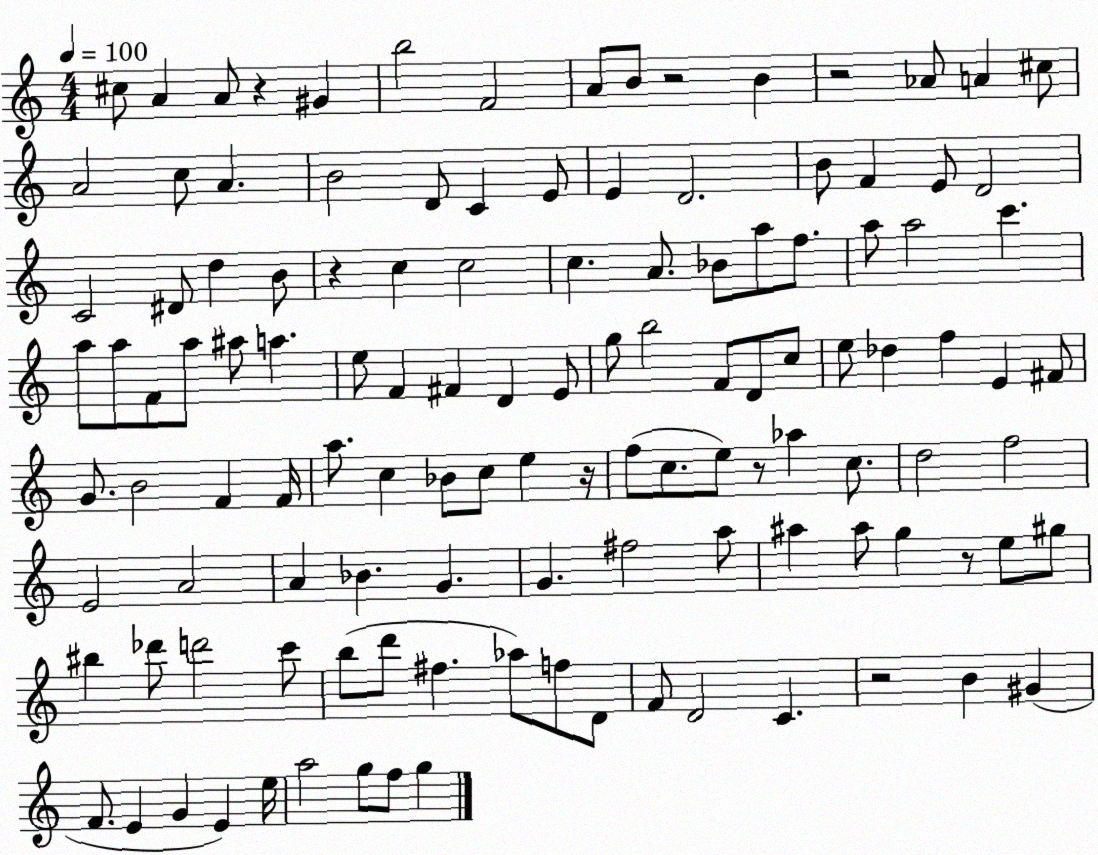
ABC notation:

X:1
T:
M:4/4
L:1/8
Q:1/4=100
K:C
^c A2 A z2 ^G2 | b4 F4 | A B z4 B2 | z4 _A =A2 ^c |
A4 c A3 | B4 D C2 E | E2 D6 | B F2 E D4 |
C4 ^D =d2 B | z2 c2 c4 | c3 A3/2 _B a f3/2 | a a4 c'3 |
a a F a ^a =a3 | e F2 ^F2 D2 E | g b4 F D c | e _d2 f2 E2 ^F |
G3/2 B4 F2 F/2 | a3/2 c2 _B c e2 z/2 | (f c3/2 e) z _a2 c3/2 | d4 f4 |
E4 A4 | A2 _B3 G3 | G3 ^f4 a | ^a2 ^a g2 z e ^g |
^b2 _d' =d'4 c' | (b d' ^f3 _a) =f D | F D4 C3 | z4 B2 (^G2 |
F3/2 E2 G2 E2) e/2 | a4 g f g2 |]